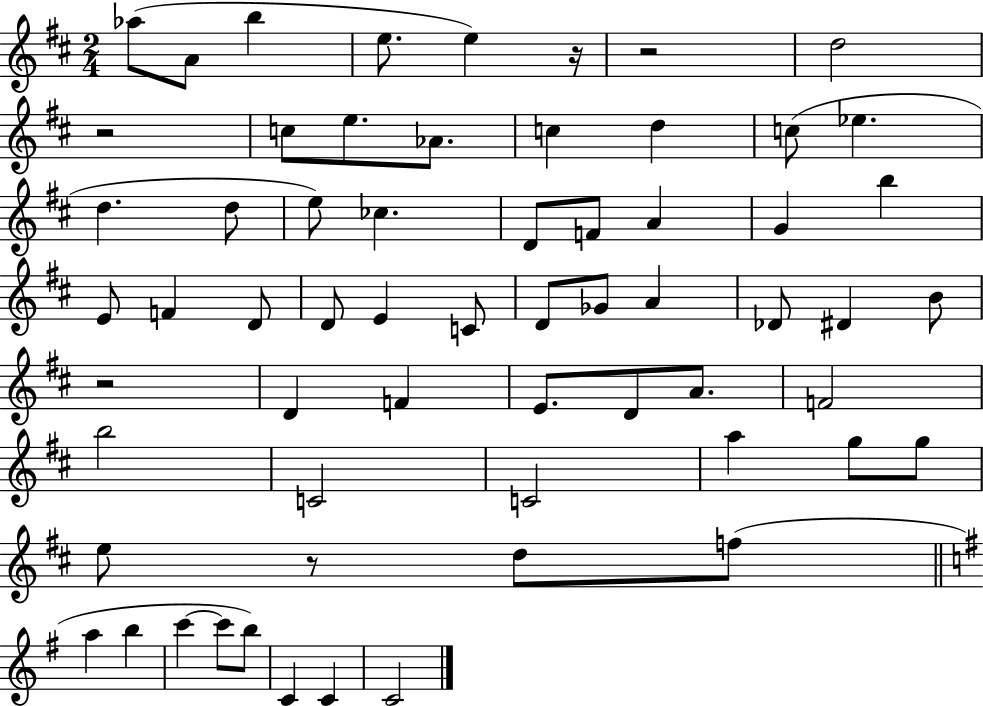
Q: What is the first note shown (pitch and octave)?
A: Ab5